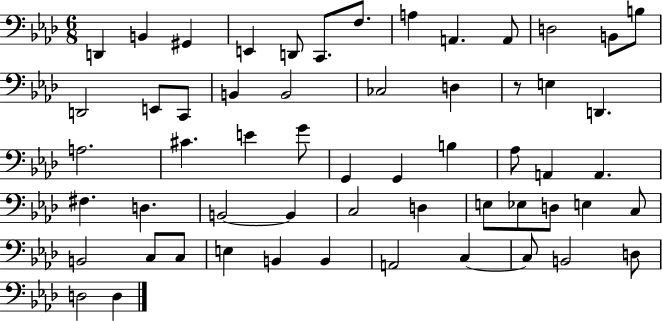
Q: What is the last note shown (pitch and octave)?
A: D3